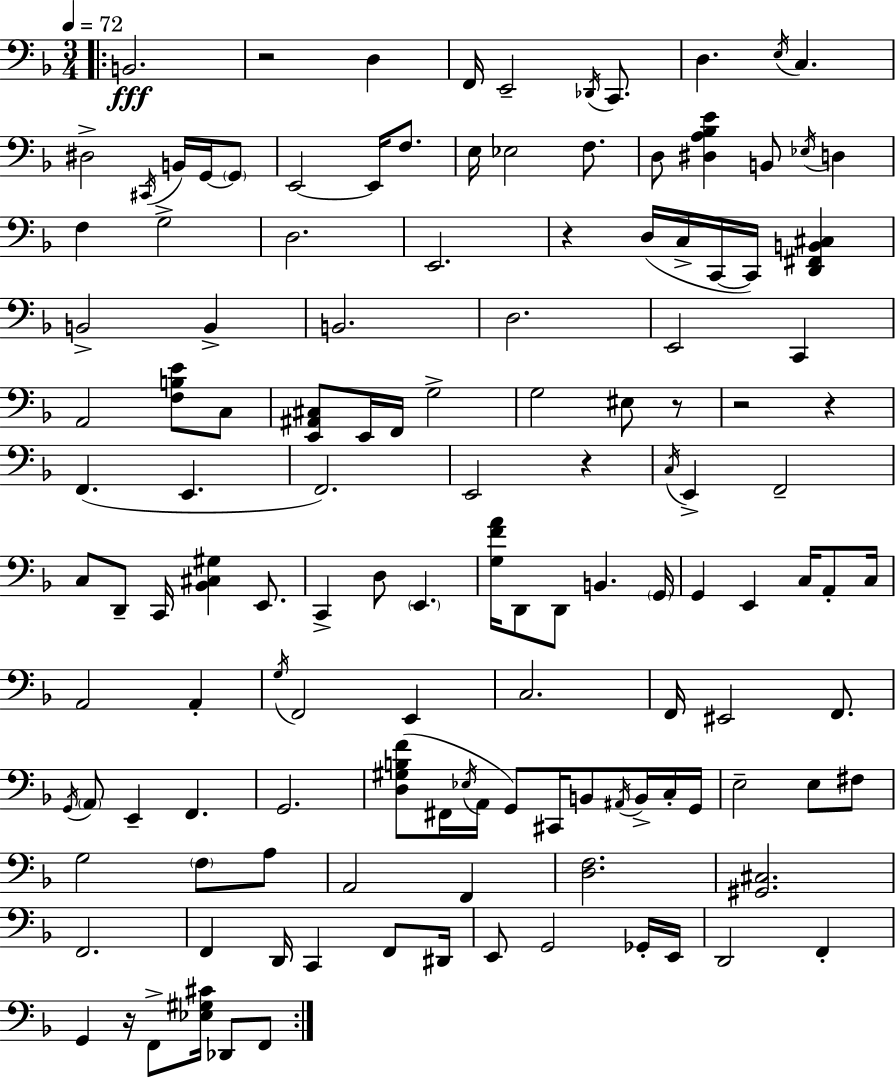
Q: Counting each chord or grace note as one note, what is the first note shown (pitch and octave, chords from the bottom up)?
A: B2